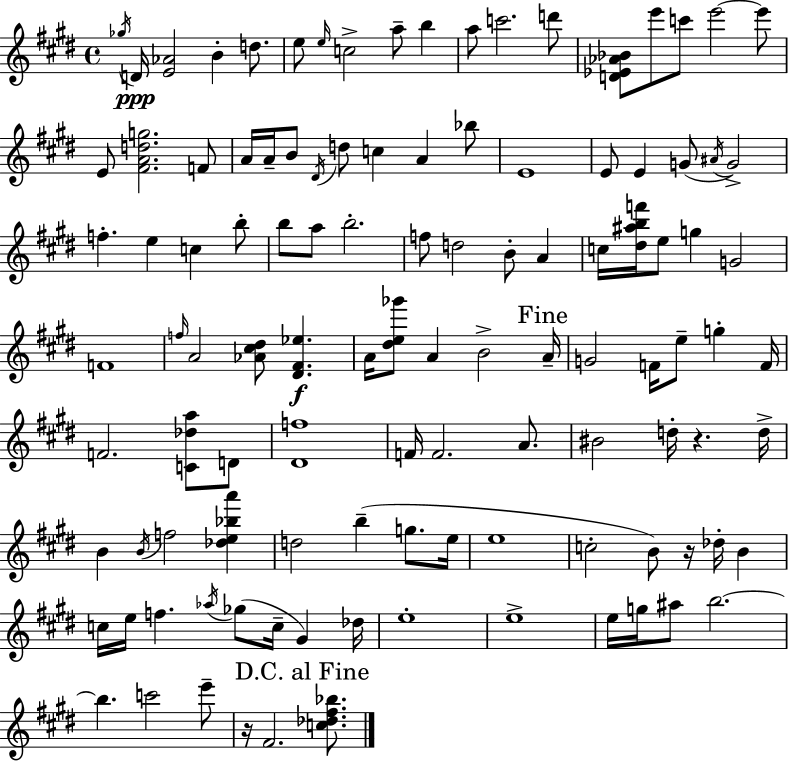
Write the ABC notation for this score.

X:1
T:
M:C
L:1/8
K:E
{/_g/2} !ppp!=D/2 [E_A]4 .B2 =d3/2 | e {e/2} !accent!=c4 !tenuto!a b2 | a =c'6 =d' | [=D_E_A_B] =e' =c' =e'4- =e' |
E [FA=d=g]6 =F | A/2 !tenuto!A/2 B {/D/2} =d =c2 A2 _b | E8 | E E2 (=G {/^A/2} !accent!=G4) |
.=f3 e2 =c2 .b | b a .b6 | =f =d4 .B A2 | =c/2 [d^ab=f']/2 e =g2 =G4 |
=F8 | {=f/2} A4 [_Acd] !f![D^F_e]3 | A/2 [de_g'] A2 !accent!B4 !tenuto!A/2 "^Fine"| =G4 =F/2 !tenuto!e .=g2 =F/2 |
=F6 [=C_da] =D | [D=f]8 | =F/2 =F6 A3/2 | ^B4 .=d/2 z3 !accent!=d/2 |
B2 {/B/2} =f4 [_de_ba']2 | =d4 (!tenuto!b2 =g3/2 e/2 | e8 | .=c4 B) z/2 ._d/2 B2 |
=c/2 e/2 =f3 {/_a/2} (_g !tenuto!=c/2 ^G2) _d/2 | .e8 | !accent!e8 | e/2 =g/2 ^a b6- |
b3 =c'4 !tenuto!e' | z/2 F6 [=c_df_b]3/2 "^D.C. al Fine"|]